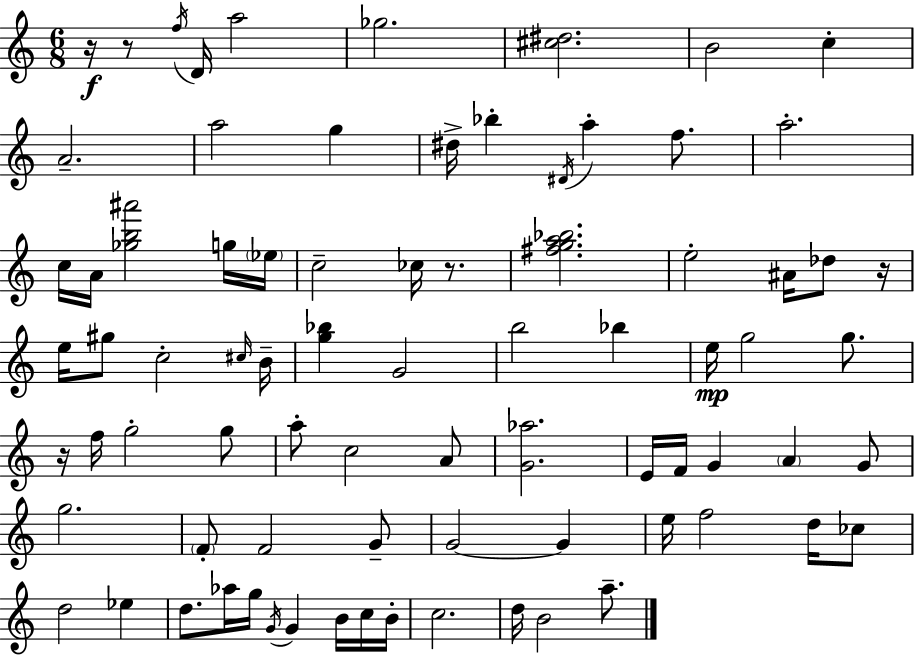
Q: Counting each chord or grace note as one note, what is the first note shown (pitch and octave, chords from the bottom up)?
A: F5